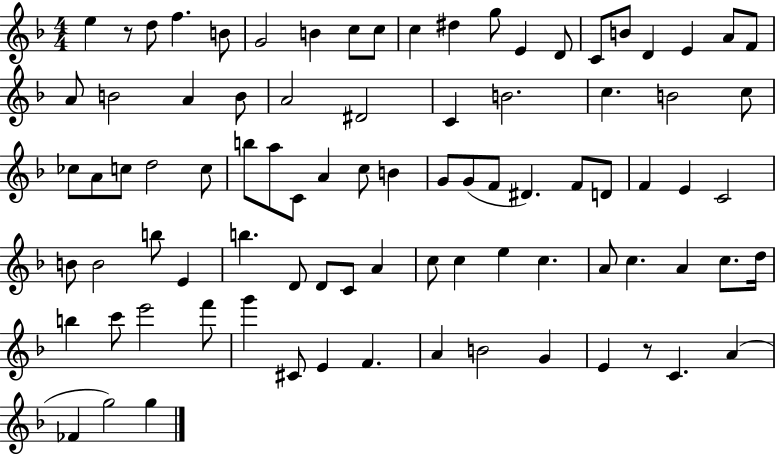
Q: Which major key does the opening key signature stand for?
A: F major